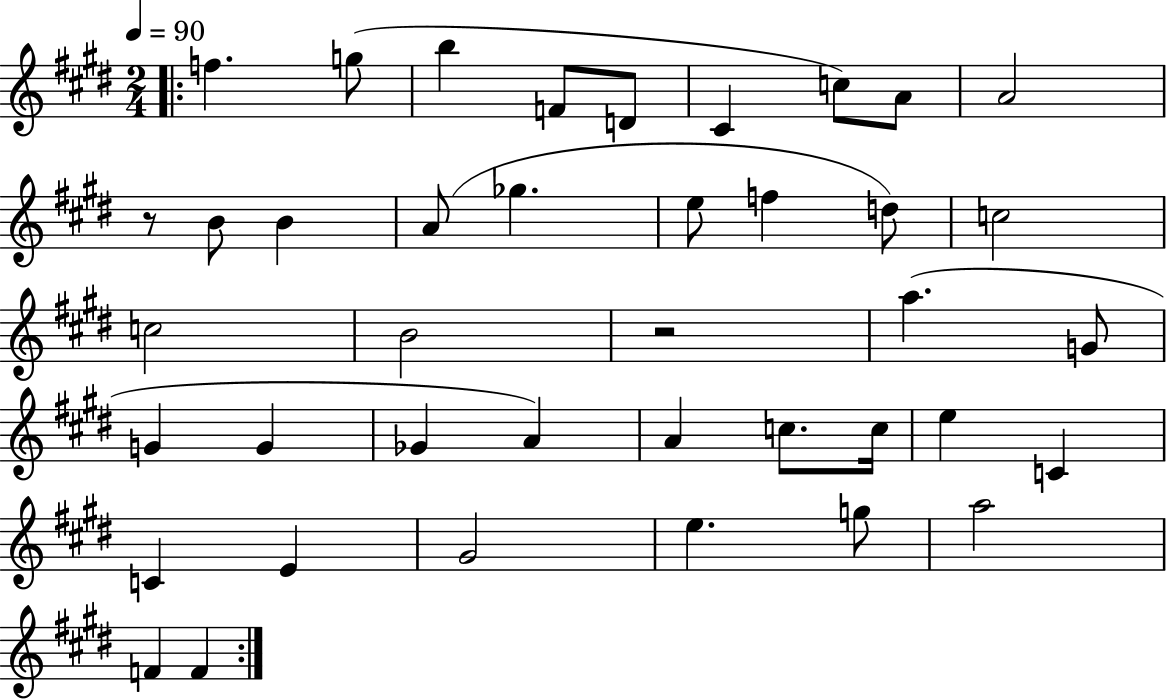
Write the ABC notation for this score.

X:1
T:
M:2/4
L:1/8
Q:1/4=90
K:E
|: =f3 (=g | b2 =F =D | C2 =c) A | A4 |
z B B2 | (A _g3 | e =f2 =d) | =c4 |
=c4 | B4 | z4 | (a3 =G |
=G2 =G2 | _G2 A2) | A2 =c3/2 =c/2 | e2 =C2 |
=C2 E2 | G4 | e3 =g | a4 |
=F2 =F2 :|